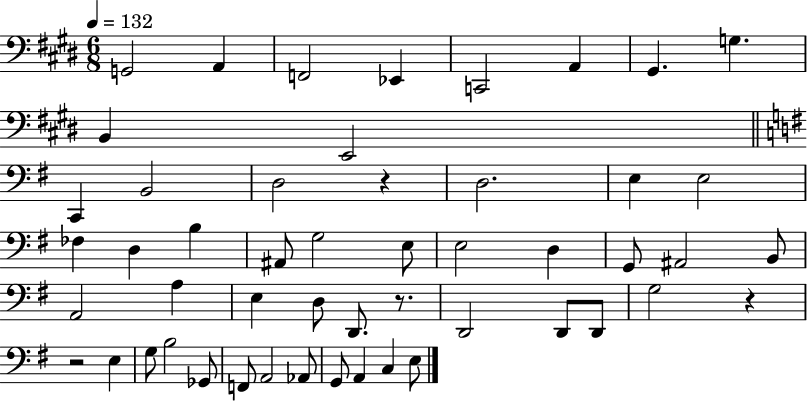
X:1
T:
M:6/8
L:1/8
Q:1/4=132
K:E clef=bass
=G,,4 A,,2 | =F,,4 _E,,2 | =C,,4 A,,2 | G,,3 =G,3 |
B,,2 E,,4 ||
K:Em clef=bass
C,,2 B,,4 | D,4 z2 | D,6 | E,2 E,4 |
_F,2 D,2 B,2 | ^A,, G,4 E, | E,4 D,2 | G,, ^A,,4 B,, |
A,,4 A,2 | E,2 D, D,,3/2 z3/2 | D,,4 D,, D,, | G,4 z2 |
z4 E,2 | G, B,4 _G,, | =F,, A,,4 _A,, | G,, A,,2 C,2 E, |]